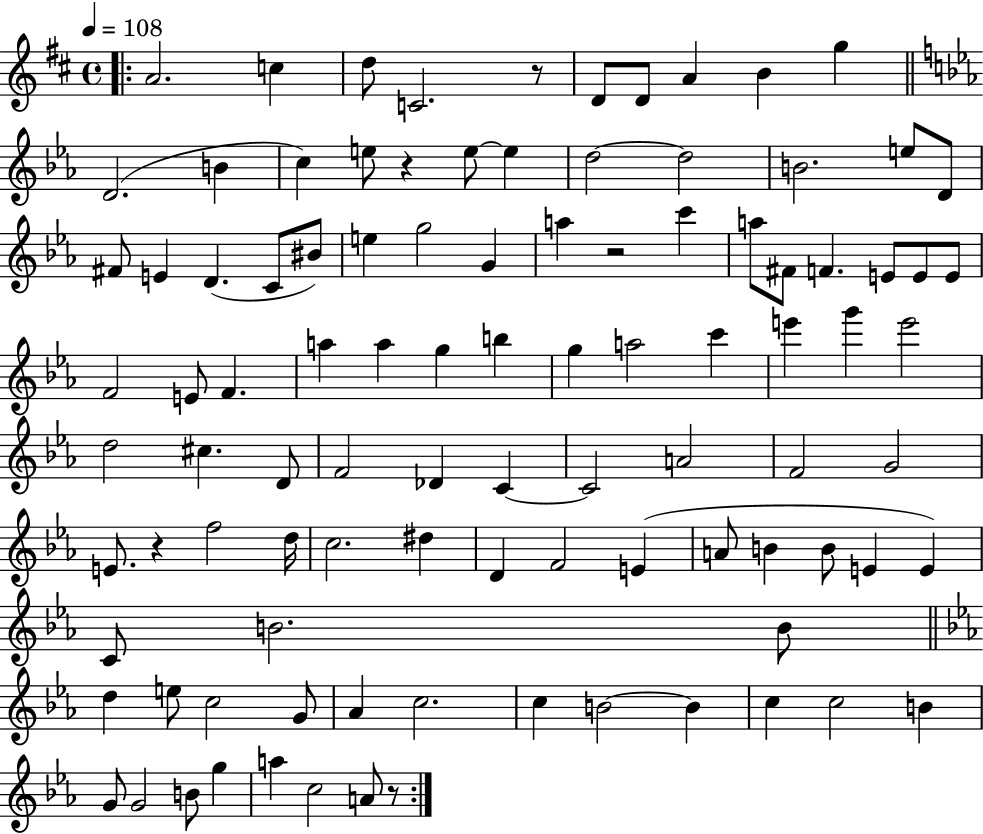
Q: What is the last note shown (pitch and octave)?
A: A4